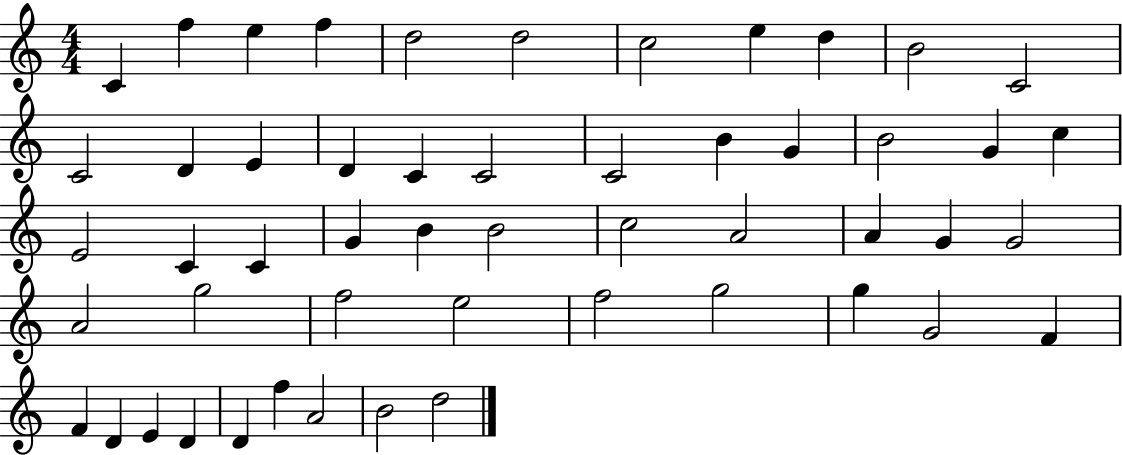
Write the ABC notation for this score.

X:1
T:
M:4/4
L:1/8
K:C
C2 f2 e2 f2 | d4 d4 | c4 e2 d2 | B4 C4 |
C4 D2 E2 | D2 C2 C4 | C4 B2 G2 | B4 G2 c2 |
E4 C2 C2 | G2 B2 B4 | c4 A4 | A2 G2 G4 |
A4 g4 | f4 e4 | f4 g4 | g2 G4 F2 |
F2 D2 E2 D2 | D2 f2 A4 | B4 d4 |]